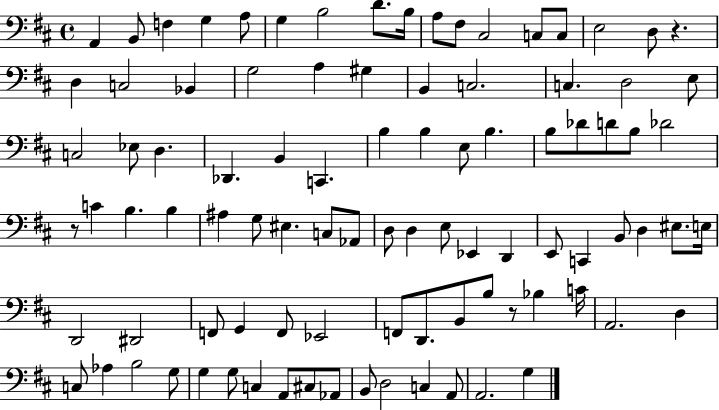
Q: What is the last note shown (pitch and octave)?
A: G3